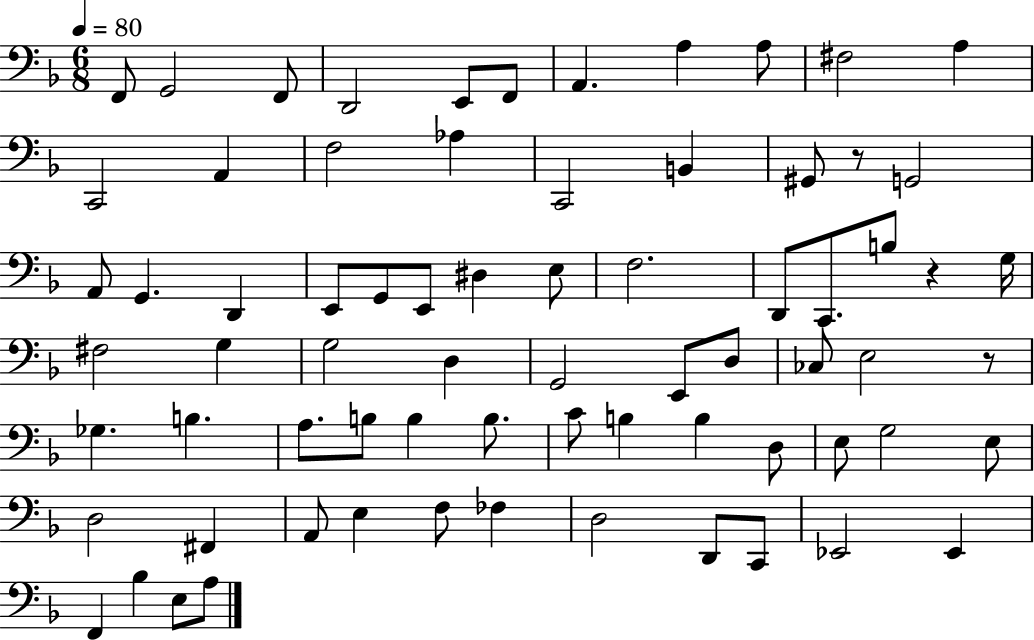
{
  \clef bass
  \numericTimeSignature
  \time 6/8
  \key f \major
  \tempo 4 = 80
  f,8 g,2 f,8 | d,2 e,8 f,8 | a,4. a4 a8 | fis2 a4 | \break c,2 a,4 | f2 aes4 | c,2 b,4 | gis,8 r8 g,2 | \break a,8 g,4. d,4 | e,8 g,8 e,8 dis4 e8 | f2. | d,8 c,8. b8 r4 g16 | \break fis2 g4 | g2 d4 | g,2 e,8 d8 | ces8 e2 r8 | \break ges4. b4. | a8. b8 b4 b8. | c'8 b4 b4 d8 | e8 g2 e8 | \break d2 fis,4 | a,8 e4 f8 fes4 | d2 d,8 c,8 | ees,2 ees,4 | \break f,4 bes4 e8 a8 | \bar "|."
}